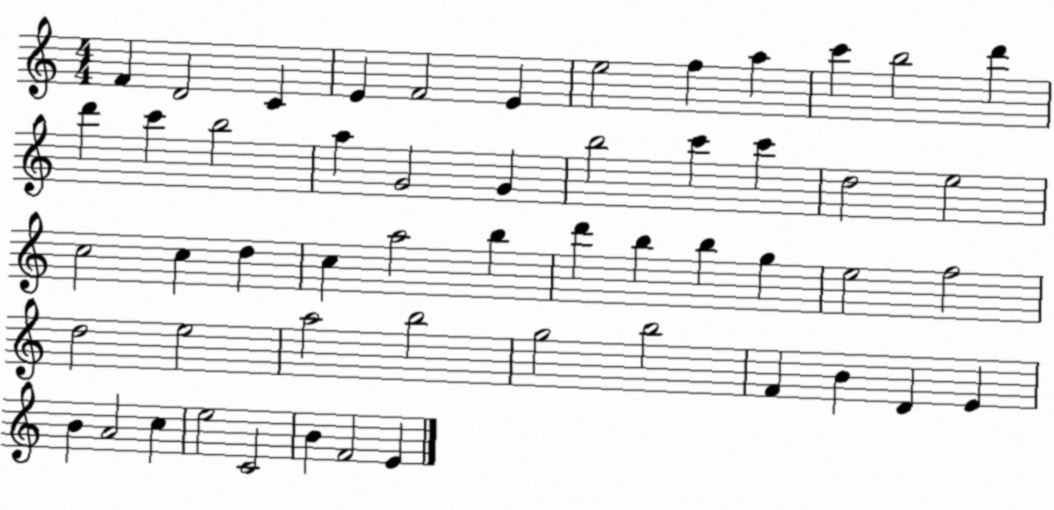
X:1
T:
M:4/4
L:1/8
K:C
F2 D4 C2 | E2 F4 E2 | e4 f2 a2 | c'2 b4 d'2 |
d'2 c'2 b4 | a2 G4 G2 | b4 c'2 c'2 | d4 e4 |
c4 c2 d2 | c2 a4 b2 | d'2 b2 b2 g2 | e4 f4 |
d4 e4 | a4 b4 | g4 b4 | F2 B2 D2 E2 |
B2 A4 c2 | e4 C4 | B2 F4 E2 |]